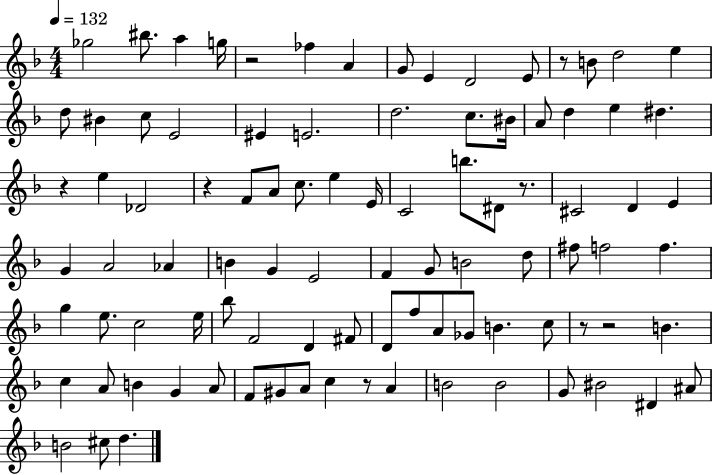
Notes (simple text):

Gb5/h B#5/e. A5/q G5/s R/h Fb5/q A4/q G4/e E4/q D4/h E4/e R/e B4/e D5/h E5/q D5/e B#4/q C5/e E4/h E#4/q E4/h. D5/h. C5/e. B#4/s A4/e D5/q E5/q D#5/q. R/q E5/q Db4/h R/q F4/e A4/e C5/e. E5/q E4/s C4/h B5/e. D#4/e R/e. C#4/h D4/q E4/q G4/q A4/h Ab4/q B4/q G4/q E4/h F4/q G4/e B4/h D5/e F#5/e F5/h F5/q. G5/q E5/e. C5/h E5/s Bb5/e F4/h D4/q F#4/e D4/e F5/e A4/e Gb4/e B4/q. C5/e R/e R/h B4/q. C5/q A4/e B4/q G4/q A4/e F4/e G#4/e A4/e C5/q R/e A4/q B4/h B4/h G4/e B#4/h D#4/q A#4/e B4/h C#5/e D5/q.